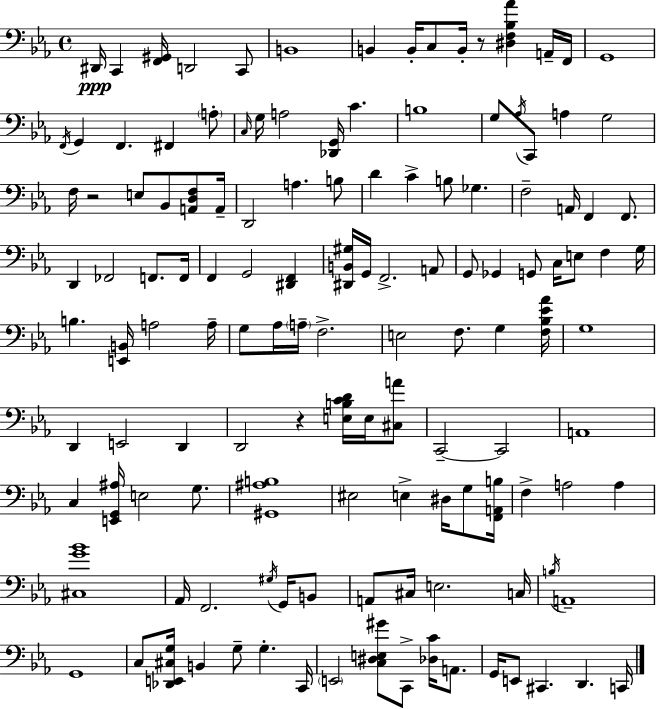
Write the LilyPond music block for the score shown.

{
  \clef bass
  \time 4/4
  \defaultTimeSignature
  \key c \minor
  dis,16\ppp c,4 <f, gis,>16 d,2 c,8 | b,1 | b,4 b,16-. c8 b,16-. r8 <dis f bes aes'>4 a,16-- f,16 | g,1 | \break \acciaccatura { f,16 } g,4 f,4. fis,4 \parenthesize a8-. | \grace { c16 } g16 a2 <des, g,>16 c'4. | b1 | g8 \acciaccatura { aes16 } c,8 a4 g2 | \break f16 r2 e8 bes,8 <a, d f>8 a,16-- | d,2 a4. b8 | d'4 c'4-> b8 ges4. | f2-- a,16 f,4 f,8. | \break d,4 fes,2 f,8. f,16 | f,4 g,2 <dis, f,>4 | <dis, b, gis>16 g,16 f,2.-> a,8 | g,8 ges,4 g,8 c16 e8 f4 g16 | \break b4. <e, b,>16 a2 a16-- | g8 aes16 \parenthesize a16-- f2.-> | e2 f8. g4 <f bes ees' aes'>16 | g1 | \break d,4 e,2 d,4 | d,2 r4 <e b c' d'>16 e16 <cis a'>8 | c,2--~ c,2 | a,1 | \break c4 <e, g, ais>16 e2 g8. | <gis, ais b>1 | eis2 e4-> dis16 g8 <f, a, b>16 | f4-> a2 a4 | \break <cis g' bes'>1 | aes,16 f,2. \acciaccatura { gis16 } g,16 b,8 | a,8 cis16 e2. c16 | \acciaccatura { b16 } a,1-- | \break g,1 | c8 <des, e, cis g>16 b,4 g8-- g4.-. c,16 | \parenthesize e,2 <c dis e gis'>8 c,8-> <des c'>16 a,8. | g,16 e,8 cis,4. d,4. c,16 | \break \bar "|."
}